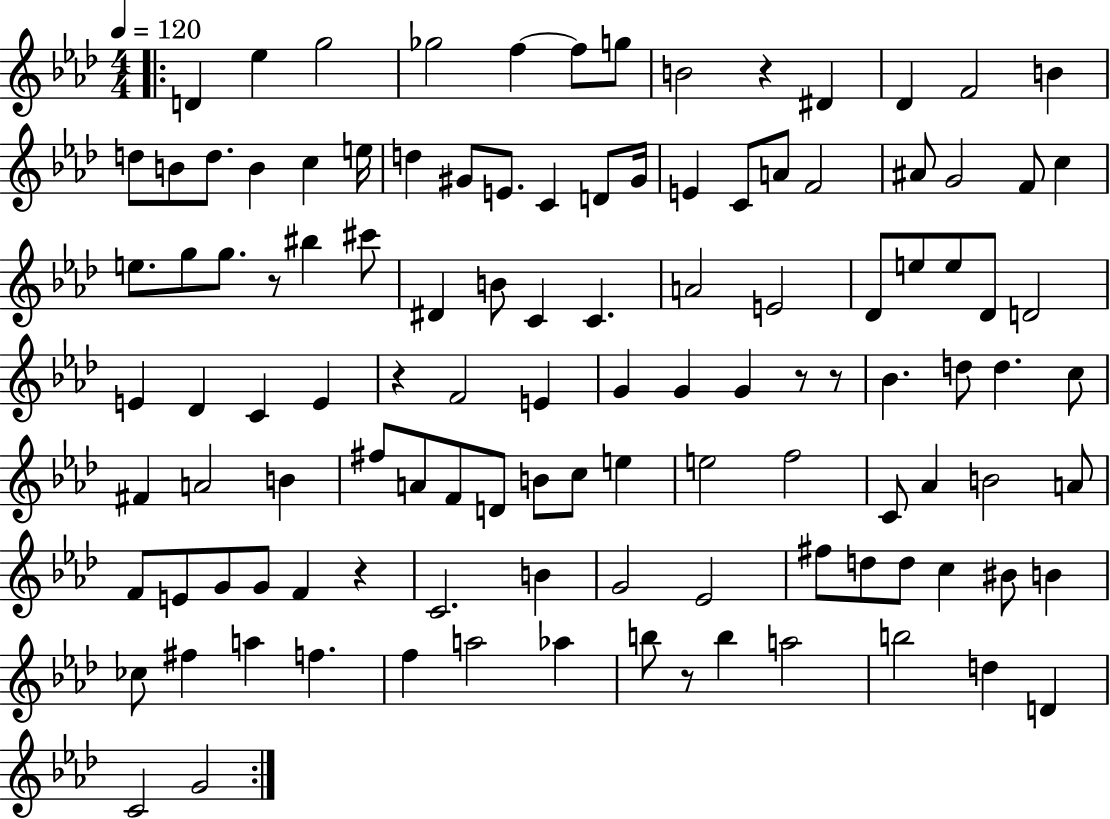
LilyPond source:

{
  \clef treble
  \numericTimeSignature
  \time 4/4
  \key aes \major
  \tempo 4 = 120
  \repeat volta 2 { \bar ".|:" d'4 ees''4 g''2 | ges''2 f''4~ f''8 g''8 | b'2 r4 dis'4 | des'4 f'2 b'4 | \break d''8 b'8 d''8. b'4 c''4 e''16 | d''4 gis'8 e'8. c'4 d'8 gis'16 | e'4 c'8 a'8 f'2 | ais'8 g'2 f'8 c''4 | \break e''8. g''8 g''8. r8 bis''4 cis'''8 | dis'4 b'8 c'4 c'4. | a'2 e'2 | des'8 e''8 e''8 des'8 d'2 | \break e'4 des'4 c'4 e'4 | r4 f'2 e'4 | g'4 g'4 g'4 r8 r8 | bes'4. d''8 d''4. c''8 | \break fis'4 a'2 b'4 | fis''8 a'8 f'8 d'8 b'8 c''8 e''4 | e''2 f''2 | c'8 aes'4 b'2 a'8 | \break f'8 e'8 g'8 g'8 f'4 r4 | c'2. b'4 | g'2 ees'2 | fis''8 d''8 d''8 c''4 bis'8 b'4 | \break ces''8 fis''4 a''4 f''4. | f''4 a''2 aes''4 | b''8 r8 b''4 a''2 | b''2 d''4 d'4 | \break c'2 g'2 | }
}